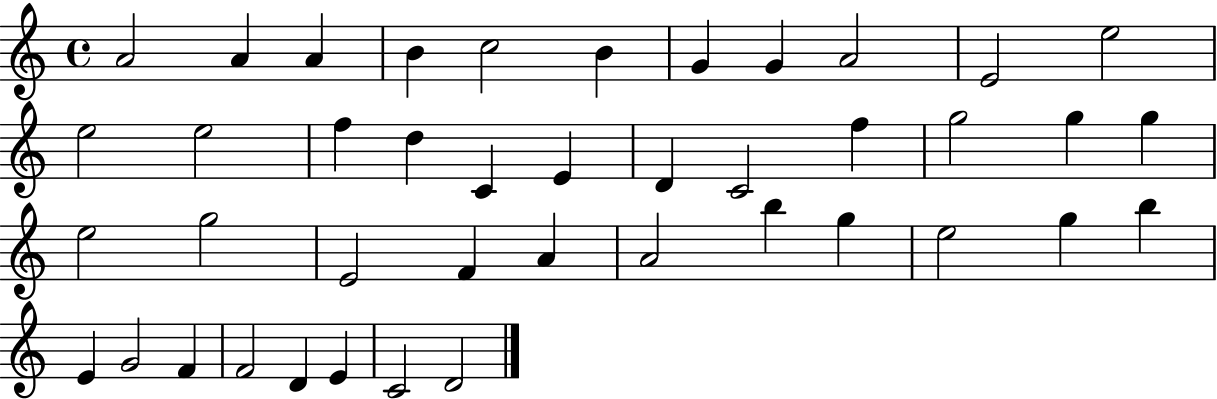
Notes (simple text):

A4/h A4/q A4/q B4/q C5/h B4/q G4/q G4/q A4/h E4/h E5/h E5/h E5/h F5/q D5/q C4/q E4/q D4/q C4/h F5/q G5/h G5/q G5/q E5/h G5/h E4/h F4/q A4/q A4/h B5/q G5/q E5/h G5/q B5/q E4/q G4/h F4/q F4/h D4/q E4/q C4/h D4/h